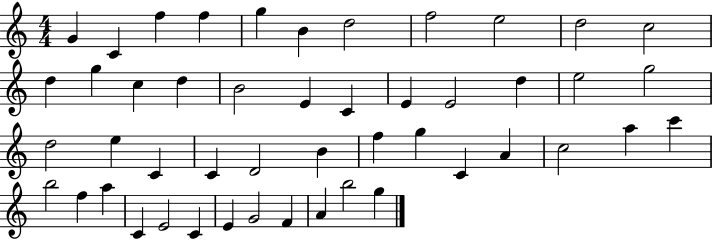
X:1
T:
M:4/4
L:1/8
K:C
G2 C2 f2 f2 | g2 B2 d4 | f4 e4 | d4 c4 |
d2 g2 c2 d2 | B4 E2 C2 | E2 E4 d2 | e4 g4 |
d4 e2 C2 | C2 D4 B2 | f2 g2 C2 A2 | c4 a2 c'2 |
b4 f2 a2 | C2 E4 C2 | E2 G4 F2 | A2 b4 g2 |]